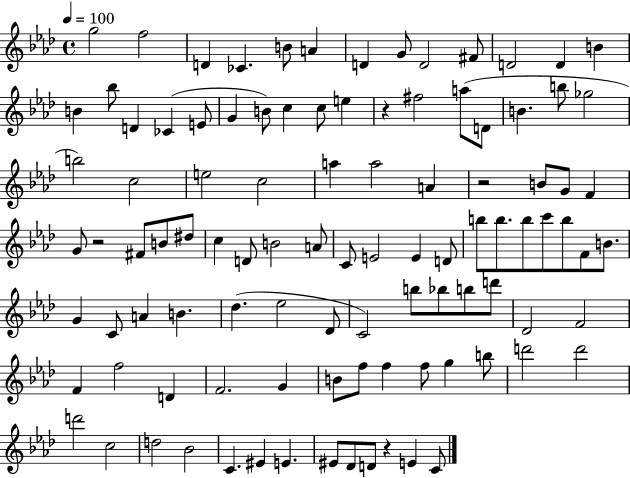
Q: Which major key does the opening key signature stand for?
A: Ab major